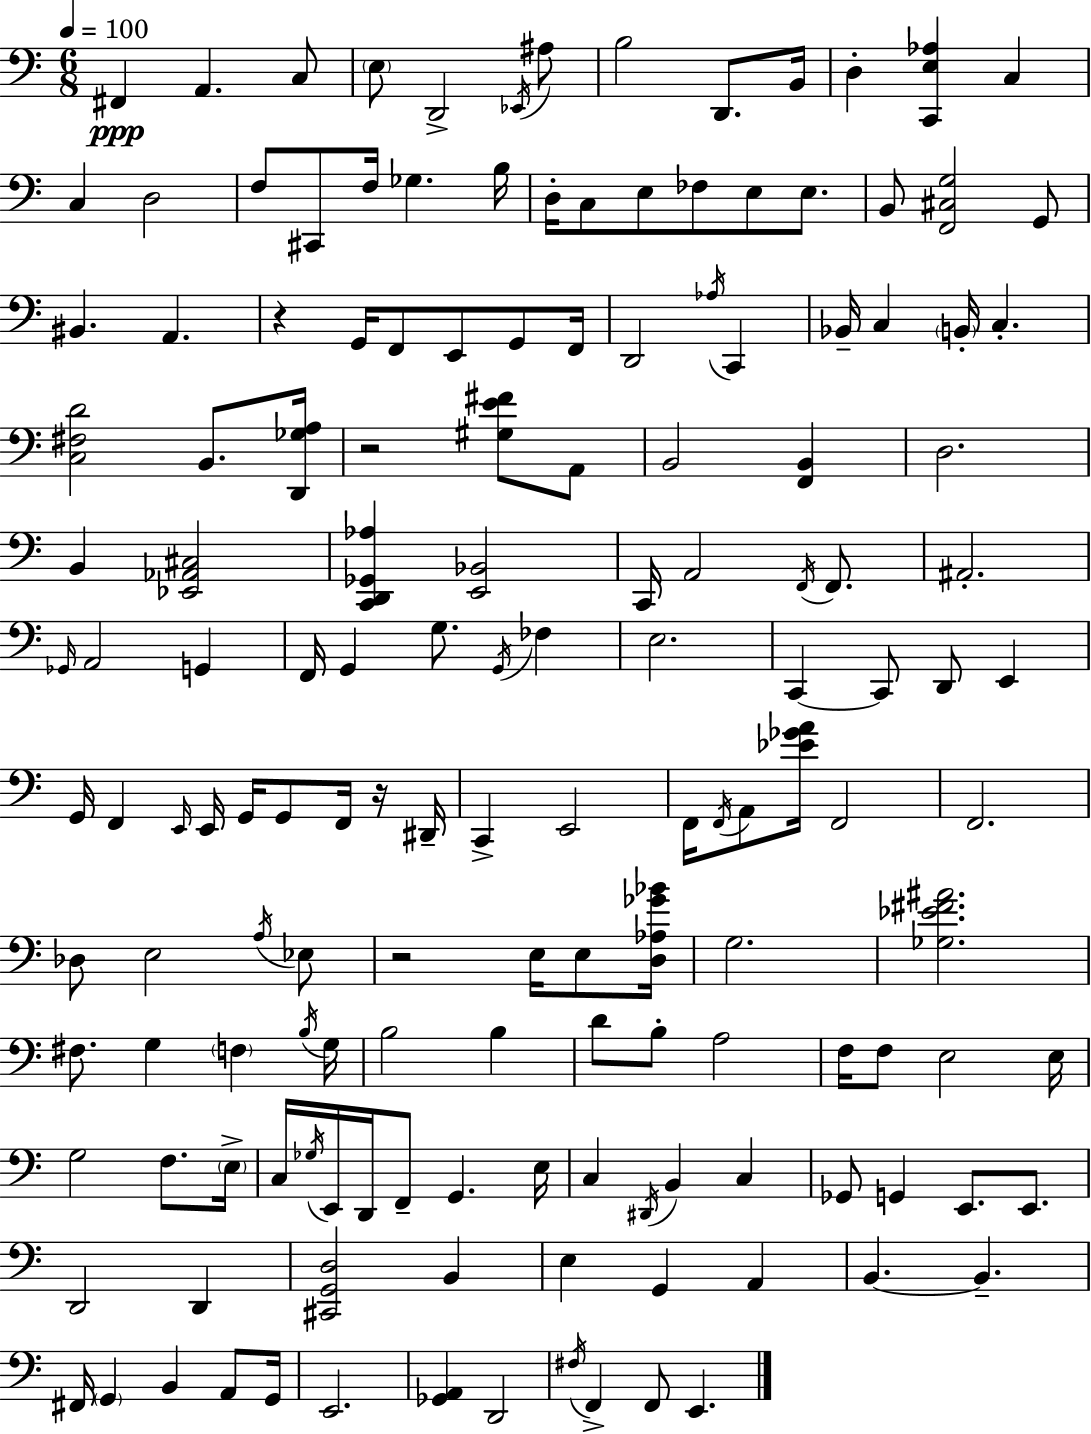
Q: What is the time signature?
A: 6/8